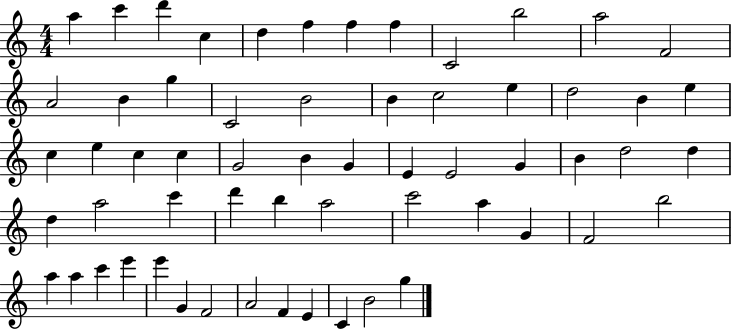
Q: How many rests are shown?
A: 0